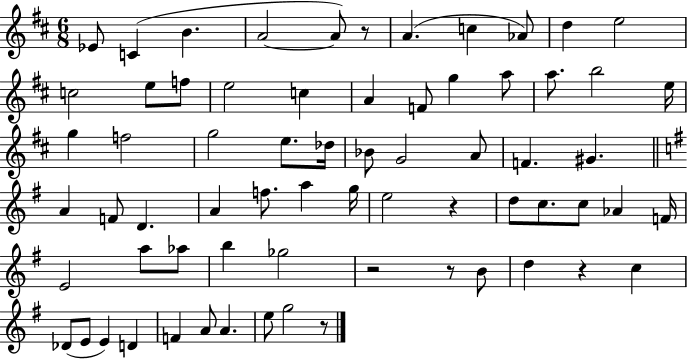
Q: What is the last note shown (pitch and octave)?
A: G5